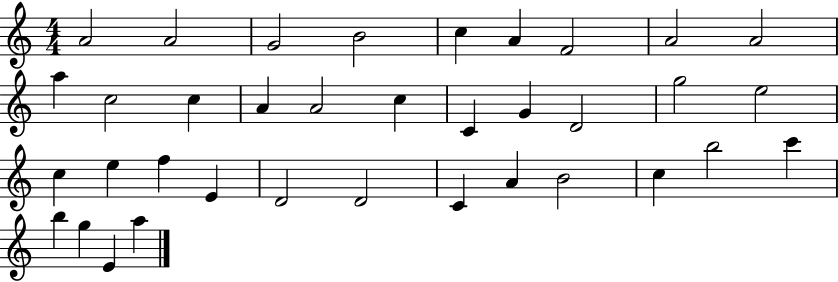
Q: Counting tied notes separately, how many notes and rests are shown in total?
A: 36